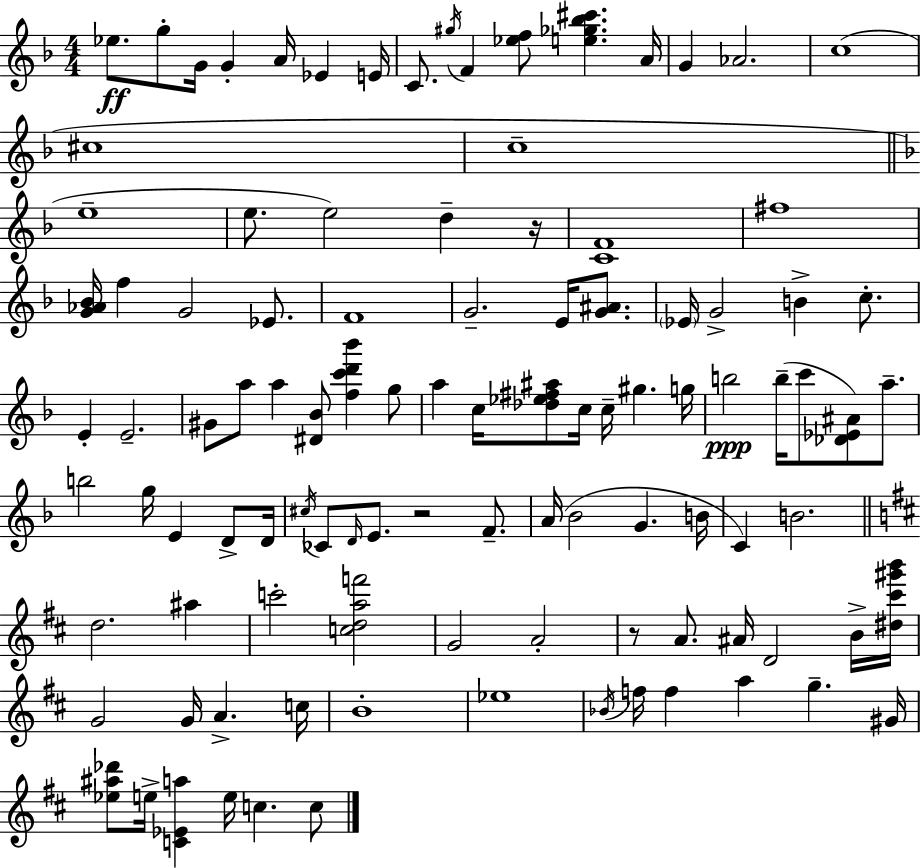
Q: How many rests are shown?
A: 3